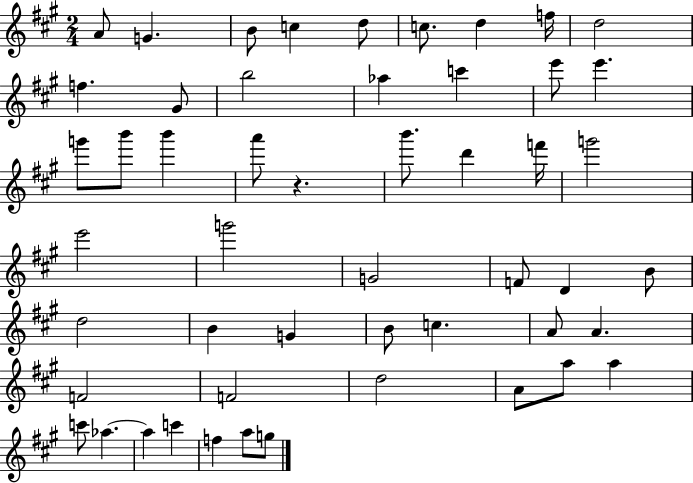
A4/e G4/q. B4/e C5/q D5/e C5/e. D5/q F5/s D5/h F5/q. G#4/e B5/h Ab5/q C6/q E6/e E6/q. G6/e B6/e B6/q A6/e R/q. B6/e. D6/q F6/s G6/h E6/h G6/h G4/h F4/e D4/q B4/e D5/h B4/q G4/q B4/e C5/q. A4/e A4/q. F4/h F4/h D5/h A4/e A5/e A5/q C6/e Ab5/q. Ab5/q C6/q F5/q A5/e G5/e